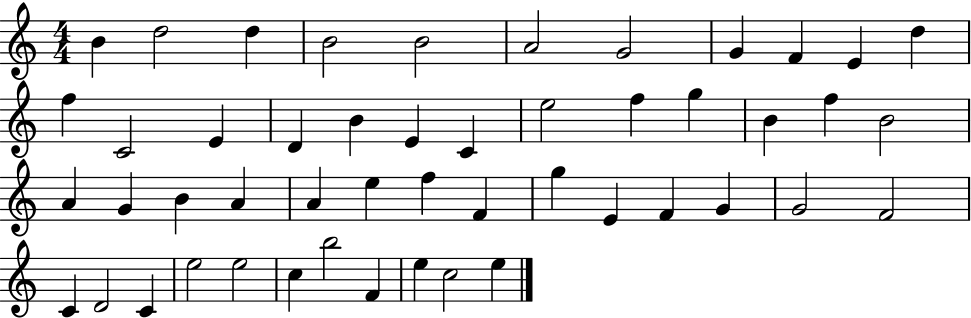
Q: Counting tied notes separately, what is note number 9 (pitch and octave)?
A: F4